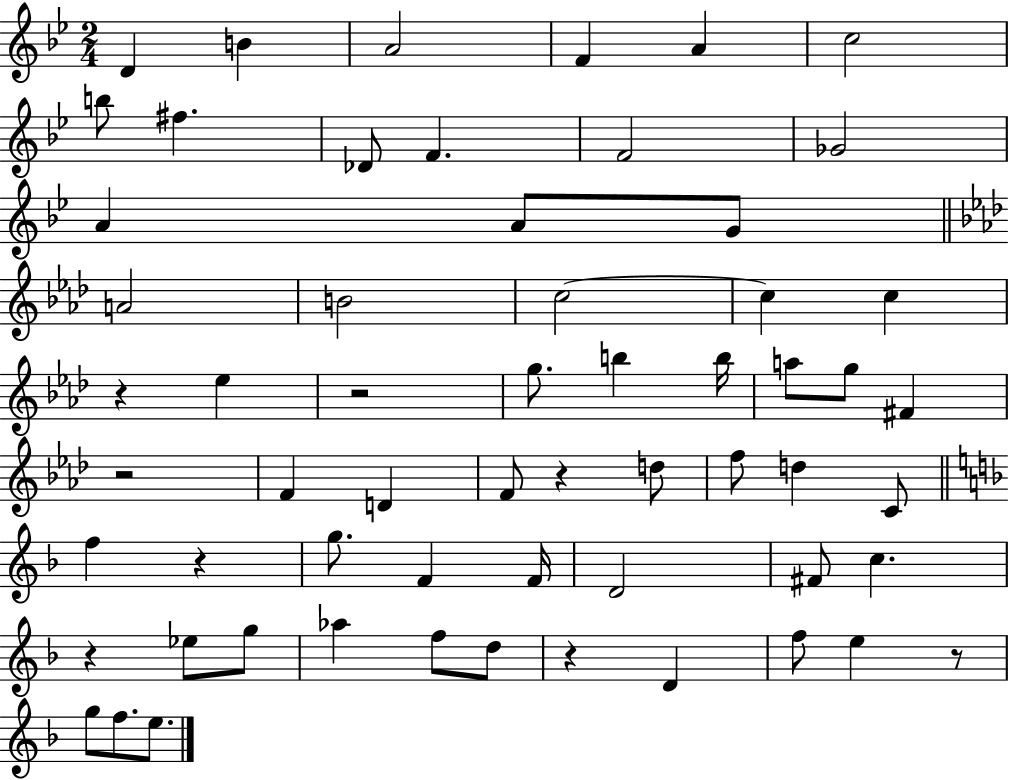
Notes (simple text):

D4/q B4/q A4/h F4/q A4/q C5/h B5/e F#5/q. Db4/e F4/q. F4/h Gb4/h A4/q A4/e G4/e A4/h B4/h C5/h C5/q C5/q R/q Eb5/q R/h G5/e. B5/q B5/s A5/e G5/e F#4/q R/h F4/q D4/q F4/e R/q D5/e F5/e D5/q C4/e F5/q R/q G5/e. F4/q F4/s D4/h F#4/e C5/q. R/q Eb5/e G5/e Ab5/q F5/e D5/e R/q D4/q F5/e E5/q R/e G5/e F5/e. E5/e.